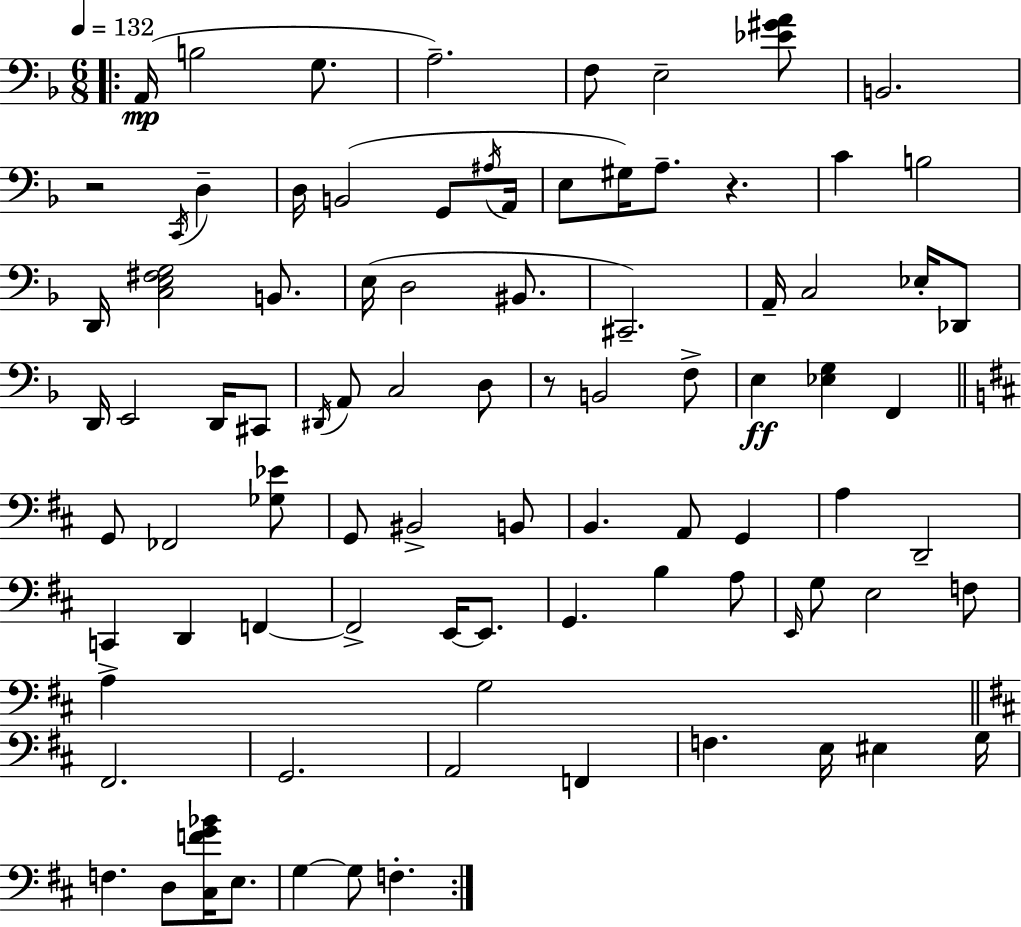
A2/s B3/h G3/e. A3/h. F3/e E3/h [Eb4,G#4,A4]/e B2/h. R/h {C2/s} D3/q D3/s B2/h G2/e {A#3/s} A2/s E3/e G#3/s A3/e. R/q. C4/q B3/h D2/s [C3,E3,F#3,G3]/h B2/e. E3/s D3/h B#2/e. C#2/h. A2/s C3/h Eb3/s Db2/e D2/s E2/h D2/s C#2/e {D#2/s} A2/e C3/h D3/e R/e B2/h F3/e E3/q [Eb3,G3]/q F2/q G2/e Fb2/h [Gb3,Eb4]/e G2/e B#2/h B2/e B2/q. A2/e G2/q A3/q D2/h C2/q D2/q F2/q F2/h E2/s E2/e. G2/q. B3/q A3/e {E2/s} G3/e E3/h F3/e A3/q G3/h F#2/h. G2/h. A2/h F2/q F3/q. E3/s E#3/q G3/s F3/q. D3/e [C#3,F4,G4,Bb4]/s E3/e. G3/q G3/e F3/q.